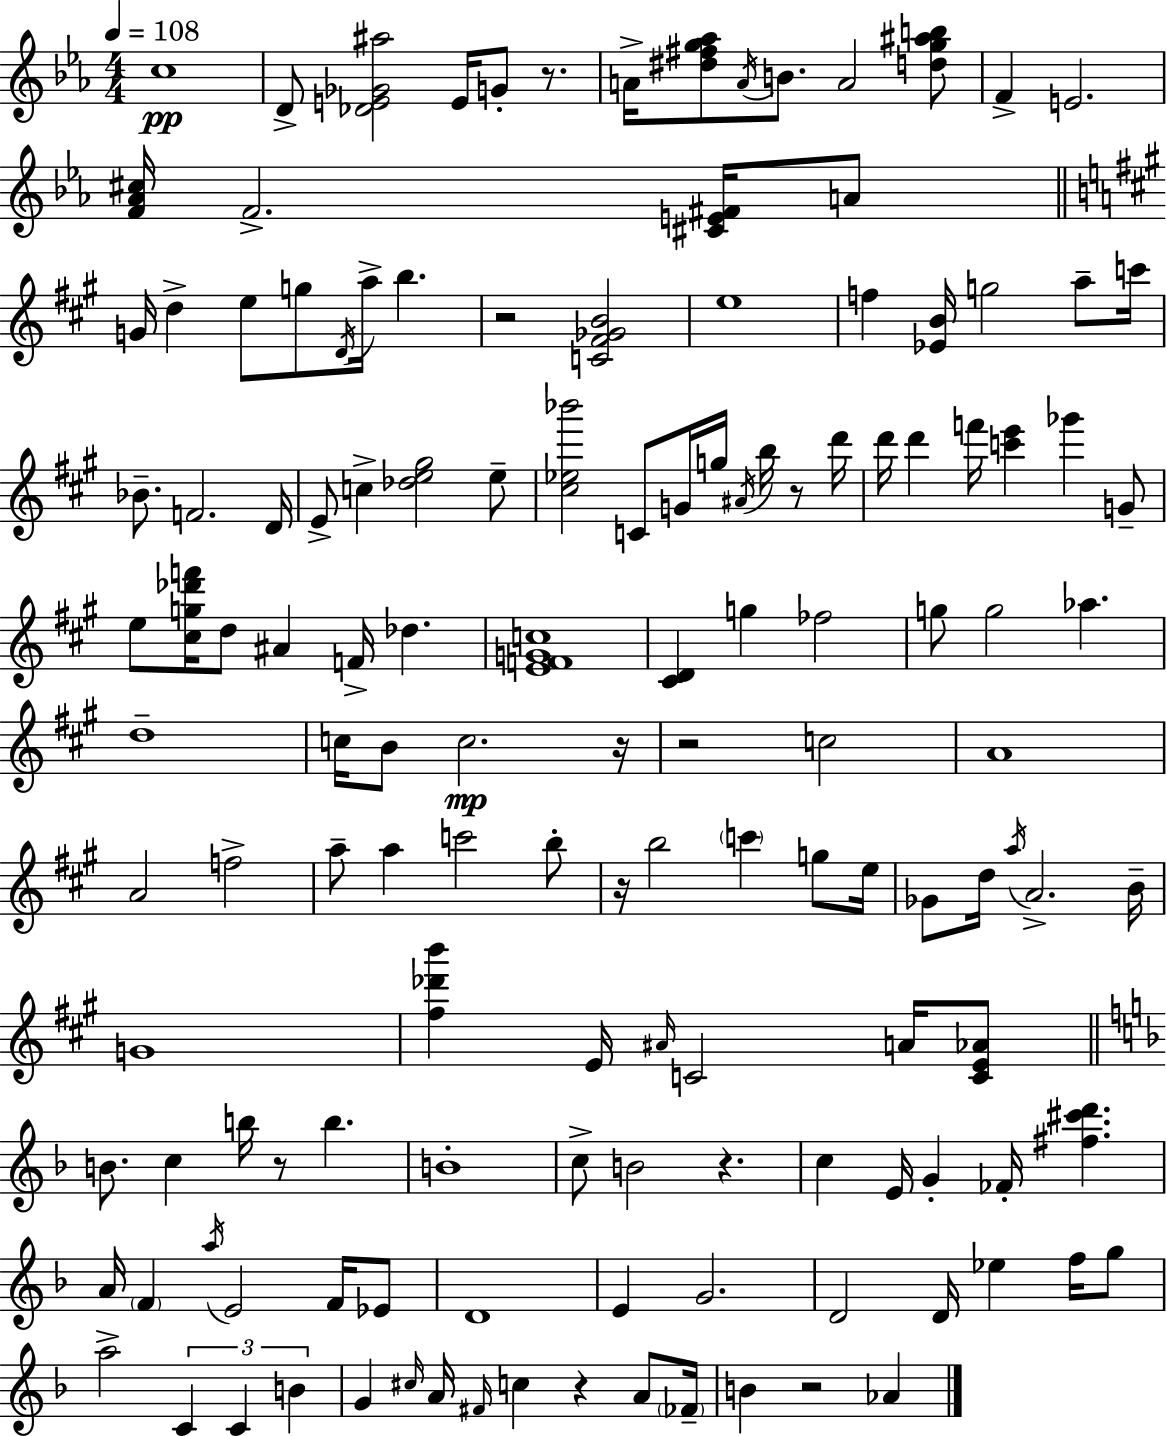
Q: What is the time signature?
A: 4/4